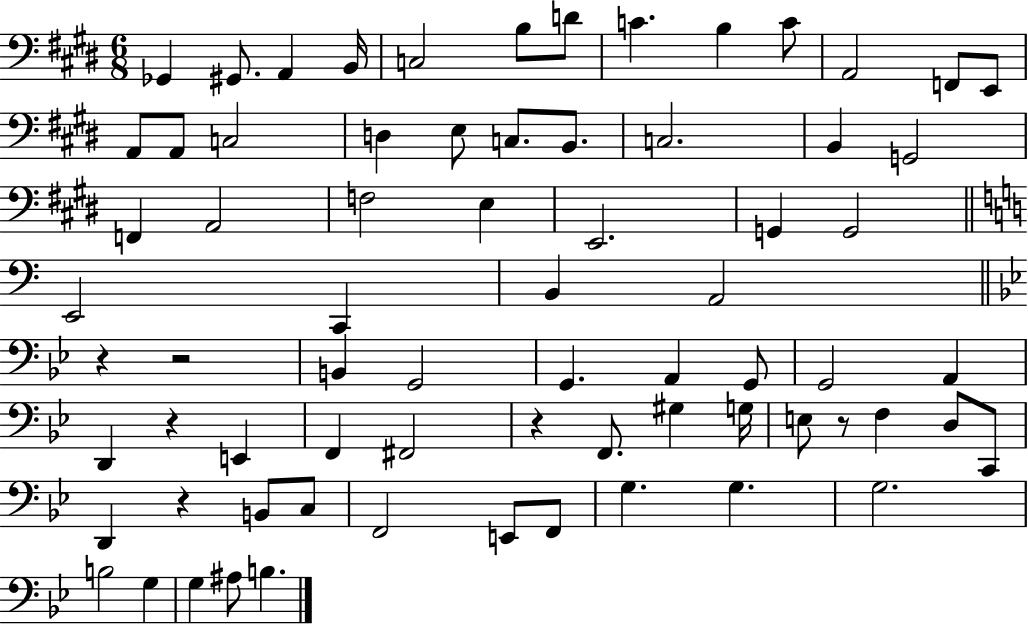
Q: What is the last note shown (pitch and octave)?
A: B3